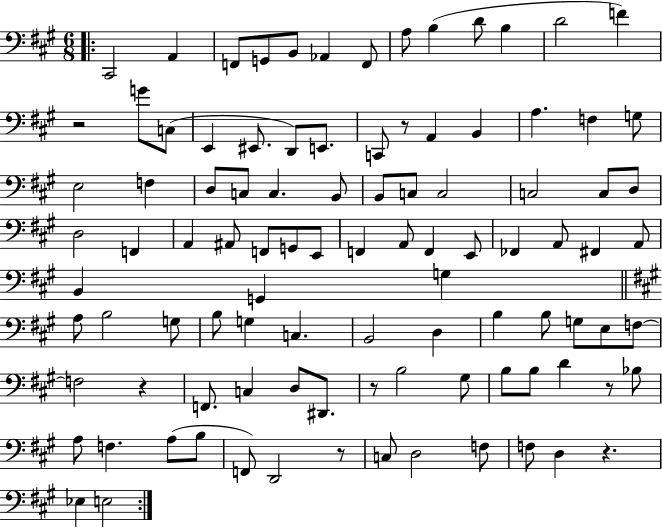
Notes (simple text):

C#2/h A2/q F2/e G2/e B2/e Ab2/q F2/e A3/e B3/q D4/e B3/q D4/h F4/q R/h G4/e C3/e E2/q E#2/e. D2/e E2/e. C2/e R/e A2/q B2/q A3/q. F3/q G3/e E3/h F3/q D3/e C3/e C3/q. B2/e B2/e C3/e C3/h C3/h C3/e D3/e D3/h F2/q A2/q A#2/e F2/e G2/e E2/e F2/q A2/e F2/q E2/e Fb2/q A2/e F#2/q A2/e B2/q G2/q G3/q A3/e B3/h G3/e B3/e G3/q C3/q. B2/h D3/q B3/q B3/e G3/e E3/e F3/e F3/h R/q F2/e. C3/q D3/e D#2/e. R/e B3/h G#3/e B3/e B3/e D4/q R/e Bb3/e A3/e F3/q. A3/e B3/e F2/e D2/h R/e C3/e D3/h F3/e F3/e D3/q R/q. Eb3/q E3/h